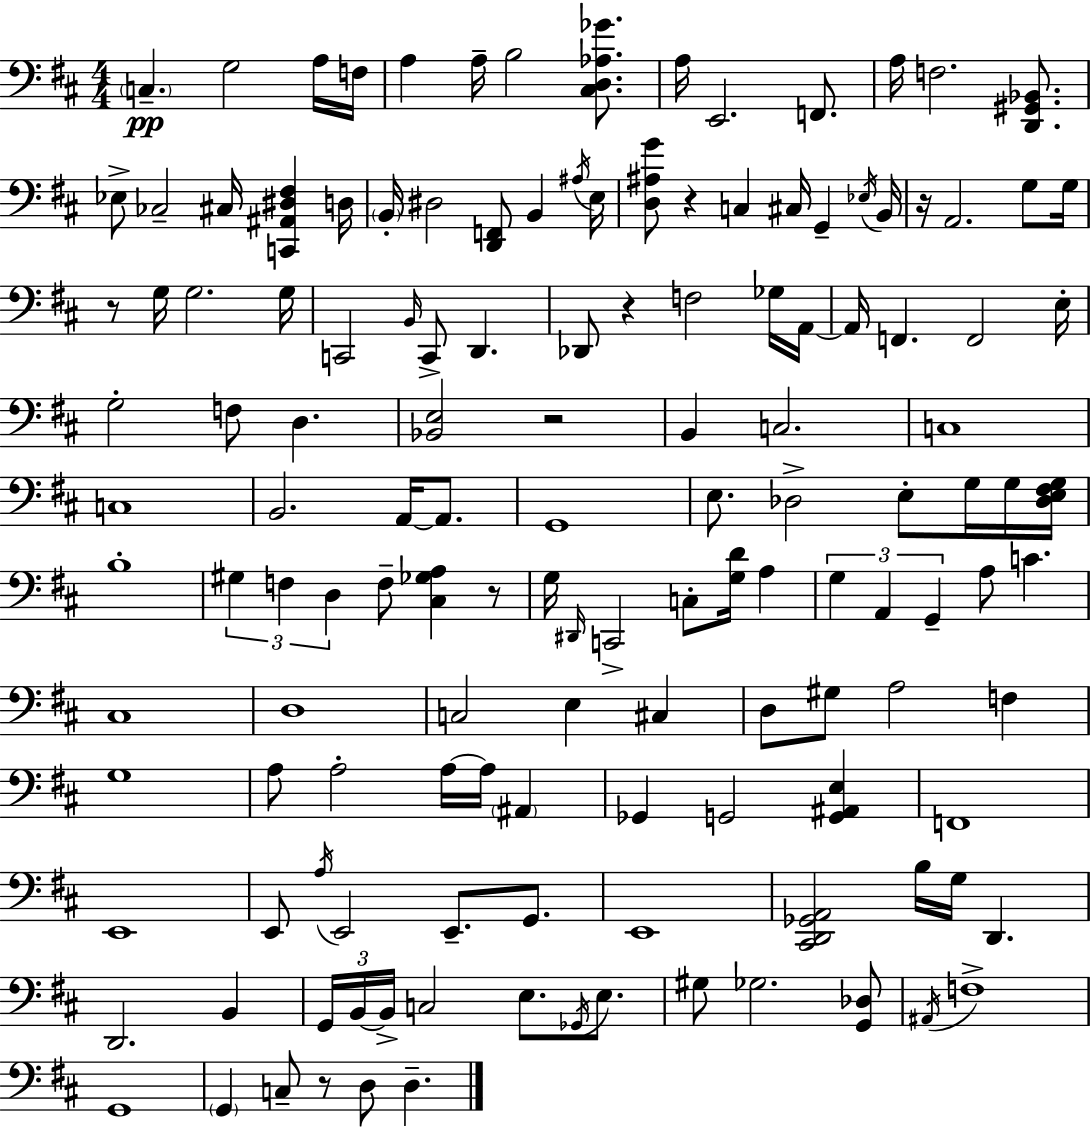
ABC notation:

X:1
T:
M:4/4
L:1/8
K:D clef=bass
!pp!!tenuto!=C,3 G,4 A,/2 =F,/2 | A,2 !tenuto!A,/2 B,4 [C,D,_A,_G]3/2 | A,/2 E,,6 =F,,3/2 | A,/2 =F,6 [D,,^G,,_B,,]3/2 |
!accent!_E, !tenuto!_C,4 ^C,/2 [=C,,^A,,^D,F,]2 =D,/2 | .B,,/2 ^D,4 [=D,,=F,,] B,,2 {/^A,/2} E,/2 | [D,^A,G] z2 =C,2 ^C,/2 !tenuto!G,,2 {/_E,/2} B,,/2 | z/2 A,,6 G, G,/2 |
z G,/2 G,6 G,/2 | =C,,4 {B,,/2} !accent!=C,, D,,3 | _D,, z2 =F,4 _G,/2 A,,/2- | A,,/2 =F,,3 =F,,4 .E,/2 |
.G,4 =F, D,3 | [_B,,E,]4 z4 | B,,2 =C,6 | =C,8 |
=C,8 | B,,6 A,,/2- A,,3/2 | G,,8 | E,3/2 !accent!_D,4 .E, G,/2 G,/2 [_D,E,F,G,]/2 |
.B,8 | (3^G,2 =F,2 D,2 !tenuto!=F, [C,_G,A,]2 z | G,/2 {^D,,/2} !accent!=C,,4 .=C, [G,=D]/2 A,2 | (3G,2 A,,2 !tenuto!G,,2 A, =C3 |
C,8 | D,8 | =C,4 E,2 ^C,2 | D, ^G, A,4 =F,2 |
G,8 | A, .A,4 A,/2- A,/2 ^A,,2 | _G,,2 =G,,4 [=G,,^A,,E,]2 | =F,,8 |
E,,8 | E,, {/A,/2} E,,4 !tenuto!E,,3/2 G,,3/2 | E,,8 | [C,,D,,_G,,A,,]4 B,/2 =G,/2 D,,3 |
D,,6 B,,2 | (3G,,/2 B,,/2- !accent!B,,/2 =C,4 E,3/2 {/_G,,/2} E,3/2 | ^G, _G,6 [=G,,_D,] | {/^A,,/2} !accent!=F,8 |
G,,8 | G,,2 !tenuto!=C, z D, !tenuto!D,3 |]